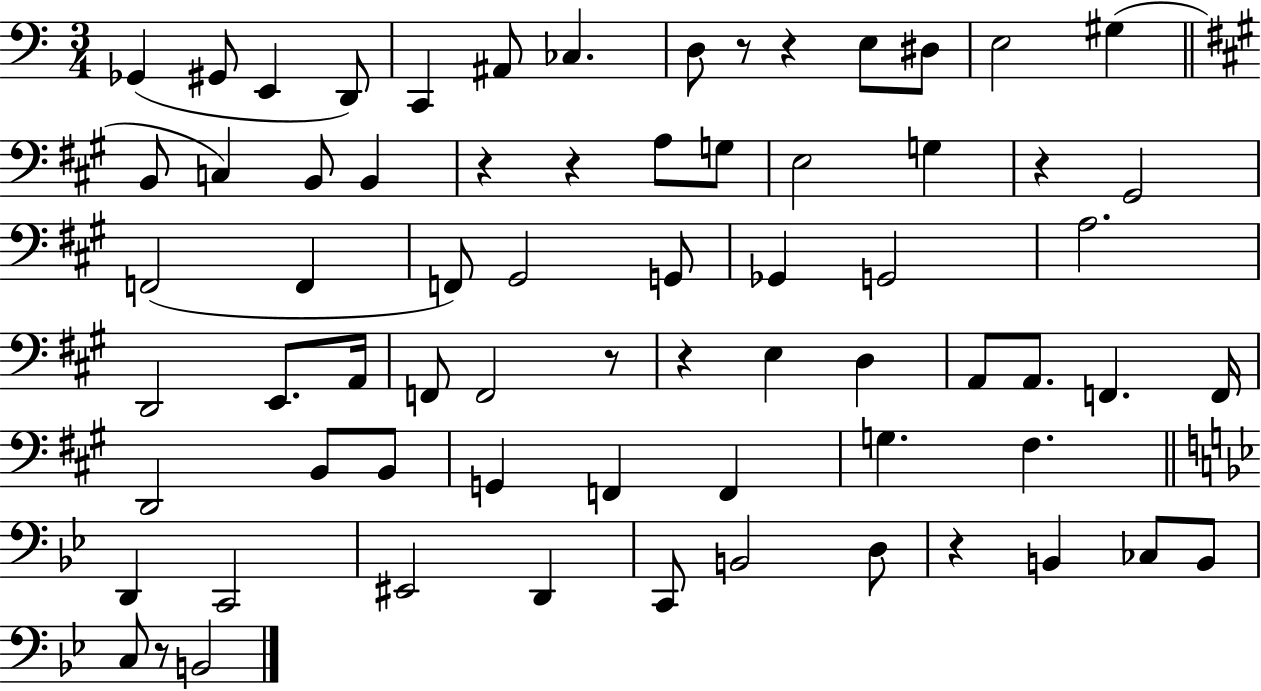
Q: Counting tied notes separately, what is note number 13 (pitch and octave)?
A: B2